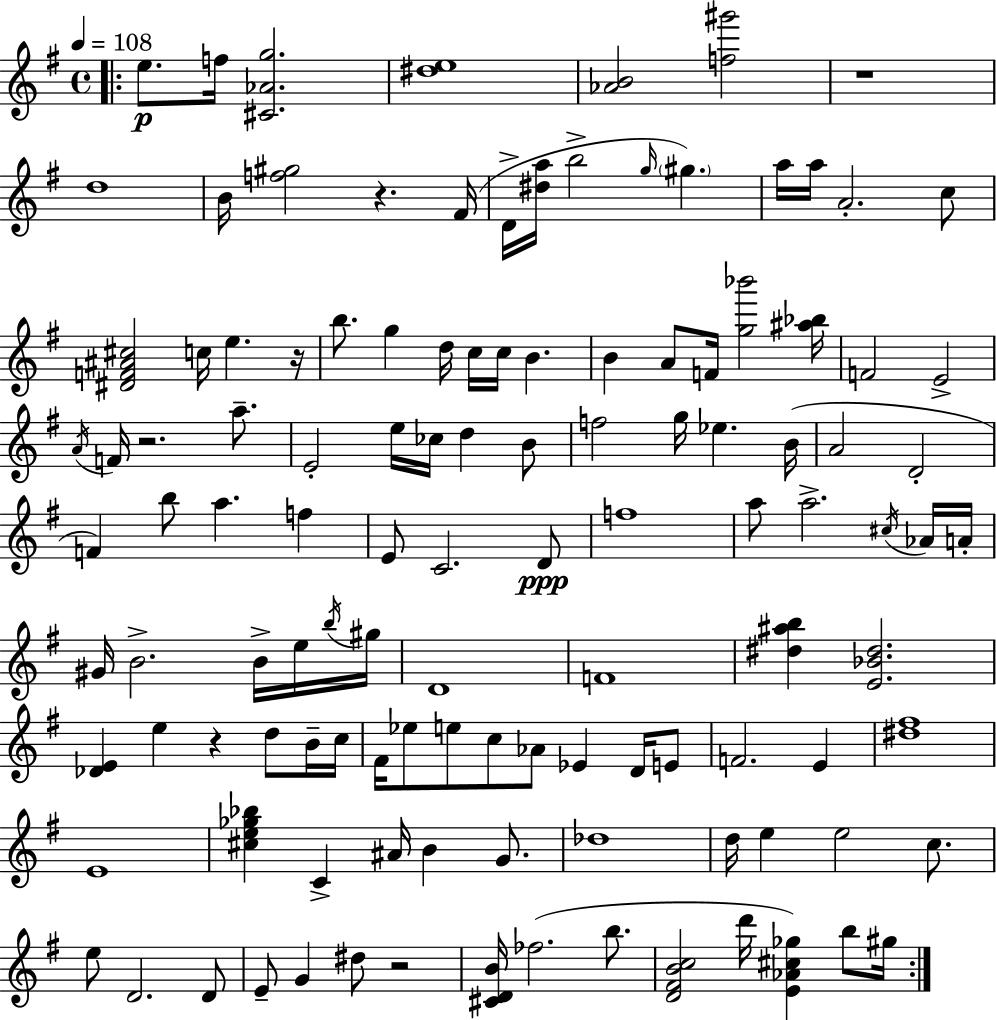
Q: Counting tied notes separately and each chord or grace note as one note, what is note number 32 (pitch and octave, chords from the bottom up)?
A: [G5,Bb6]